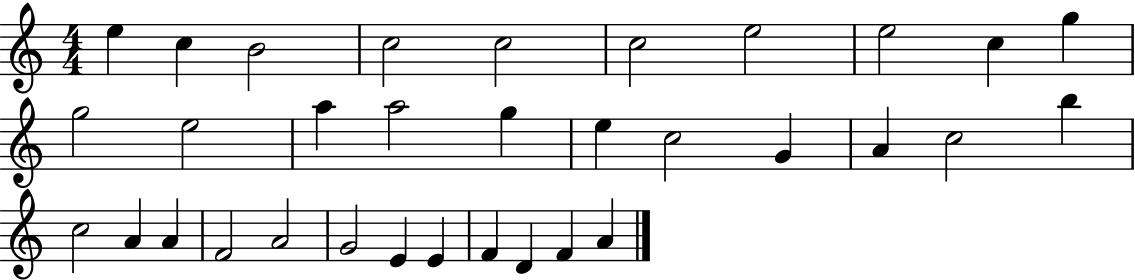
{
  \clef treble
  \numericTimeSignature
  \time 4/4
  \key c \major
  e''4 c''4 b'2 | c''2 c''2 | c''2 e''2 | e''2 c''4 g''4 | \break g''2 e''2 | a''4 a''2 g''4 | e''4 c''2 g'4 | a'4 c''2 b''4 | \break c''2 a'4 a'4 | f'2 a'2 | g'2 e'4 e'4 | f'4 d'4 f'4 a'4 | \break \bar "|."
}